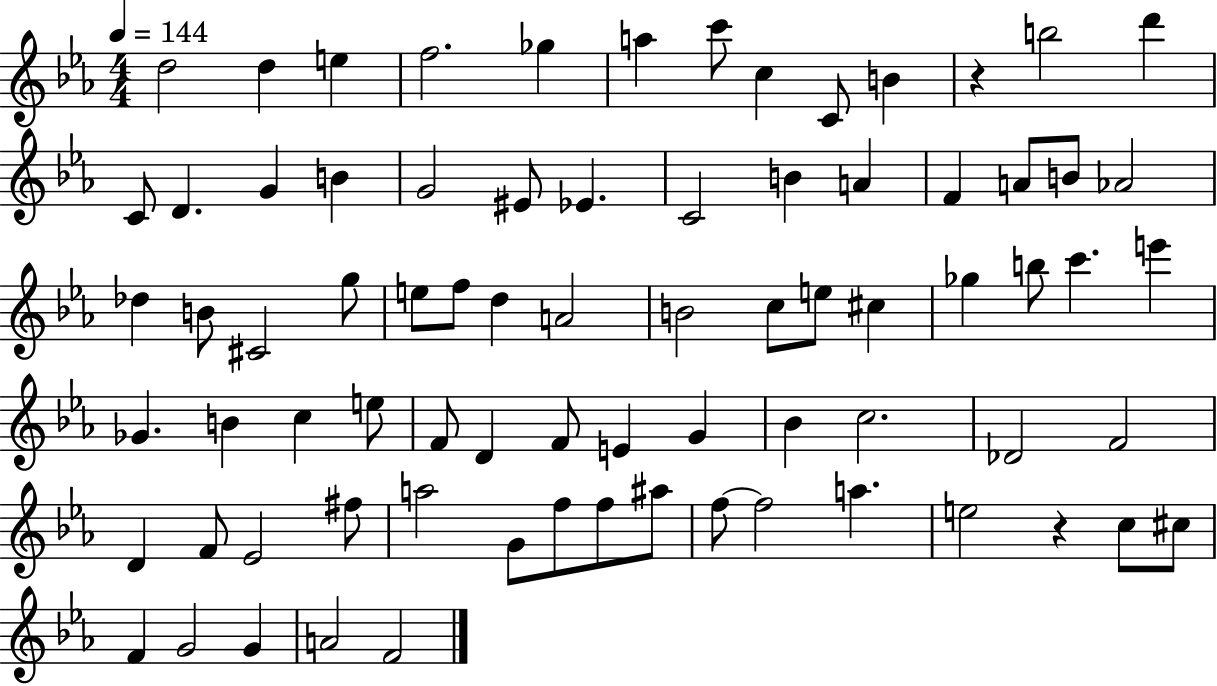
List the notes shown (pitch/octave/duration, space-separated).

D5/h D5/q E5/q F5/h. Gb5/q A5/q C6/e C5/q C4/e B4/q R/q B5/h D6/q C4/e D4/q. G4/q B4/q G4/h E#4/e Eb4/q. C4/h B4/q A4/q F4/q A4/e B4/e Ab4/h Db5/q B4/e C#4/h G5/e E5/e F5/e D5/q A4/h B4/h C5/e E5/e C#5/q Gb5/q B5/e C6/q. E6/q Gb4/q. B4/q C5/q E5/e F4/e D4/q F4/e E4/q G4/q Bb4/q C5/h. Db4/h F4/h D4/q F4/e Eb4/h F#5/e A5/h G4/e F5/e F5/e A#5/e F5/e F5/h A5/q. E5/h R/q C5/e C#5/e F4/q G4/h G4/q A4/h F4/h